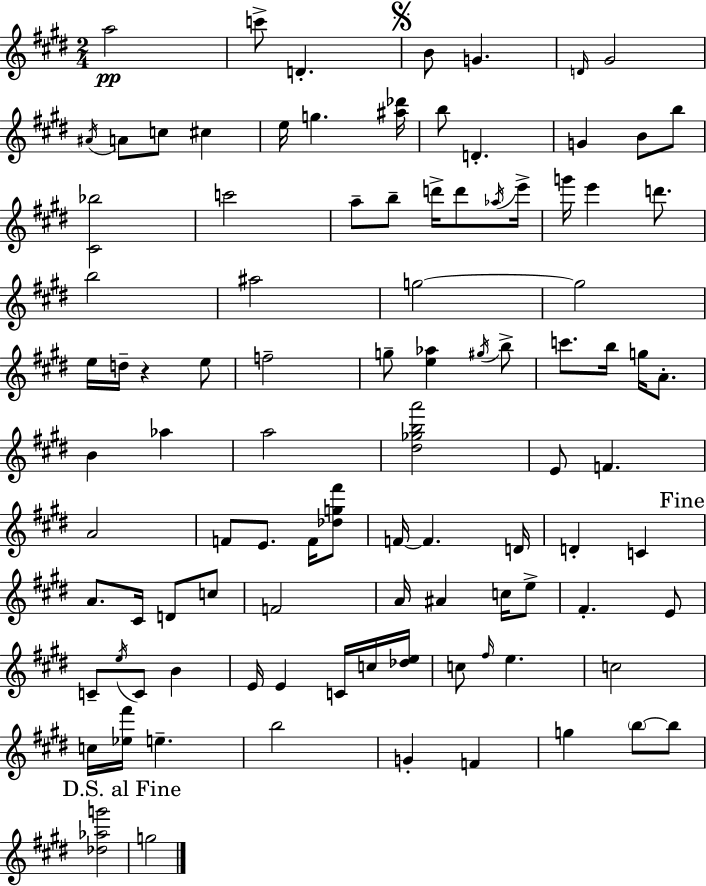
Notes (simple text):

A5/h C6/e D4/q. B4/e G4/q. {D4/s} G#4/h {A#4/s} A4/e C5/e C#5/q E5/s G5/q. [A#5,Db6]/s B5/e D4/q. G4/q B4/e B5/e [C#4,Bb5]/h C6/h A5/e B5/e D6/s D6/e {Ab5/s} E6/s G6/s E6/q D6/e. B5/h A#5/h G5/h G5/h E5/s D5/s R/q E5/e F5/h G5/e [E5,Ab5]/q {G#5/s} B5/e C6/e. B5/s G5/s A4/e. B4/q Ab5/q A5/h [D#5,Gb5,B5,A6]/h E4/e F4/q. A4/h F4/e E4/e. F4/s [Db5,G5,F#6]/e F4/s F4/q. D4/s D4/q C4/q A4/e. C#4/s D4/e C5/e F4/h A4/s A#4/q C5/s E5/e F#4/q. E4/e C4/e {E5/s} C4/e B4/q E4/s E4/q C4/s C5/s [Db5,E5]/s C5/e {F#5/s} E5/q. C5/h C5/s [Eb5,F#6]/s E5/q. B5/h G4/q F4/q G5/q B5/e B5/e [Db5,Ab5,G6]/h G5/h